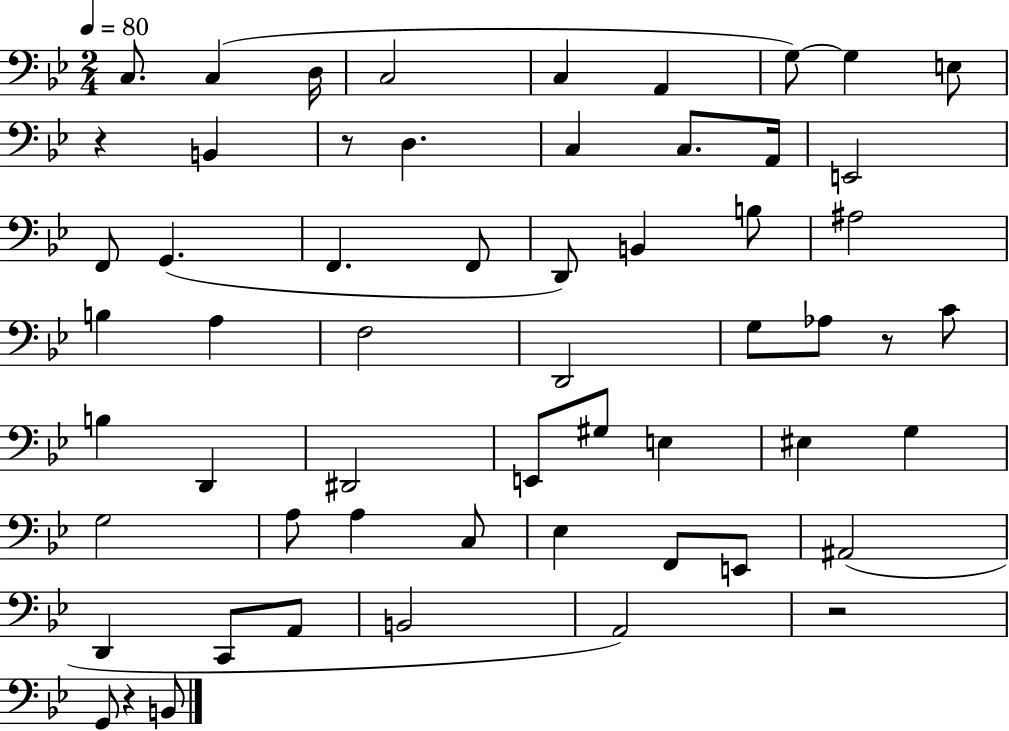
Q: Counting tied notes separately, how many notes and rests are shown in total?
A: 58